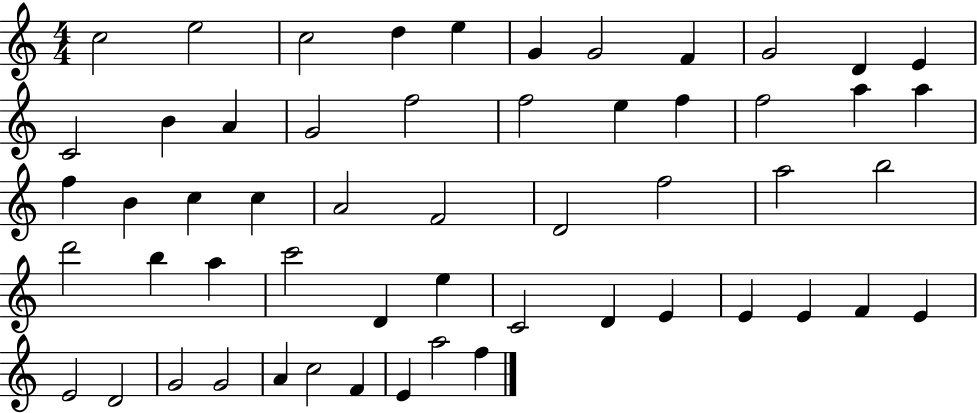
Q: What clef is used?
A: treble